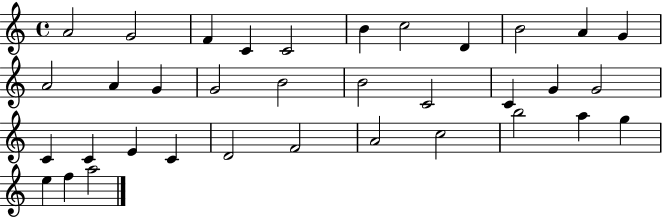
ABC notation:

X:1
T:
M:C
L:1/8
K:C
A4 G4 | F2 C2 C4 | B2 c4 D2 | B4 A2 G2 |
A4 A2 G2 | G4 B4 | B4 C4 | C2 G2 G4 |
C2 C2 E2 C2 | D4 F4 | A4 c4 | b4 a2 g2 |
e2 f2 a4 |]